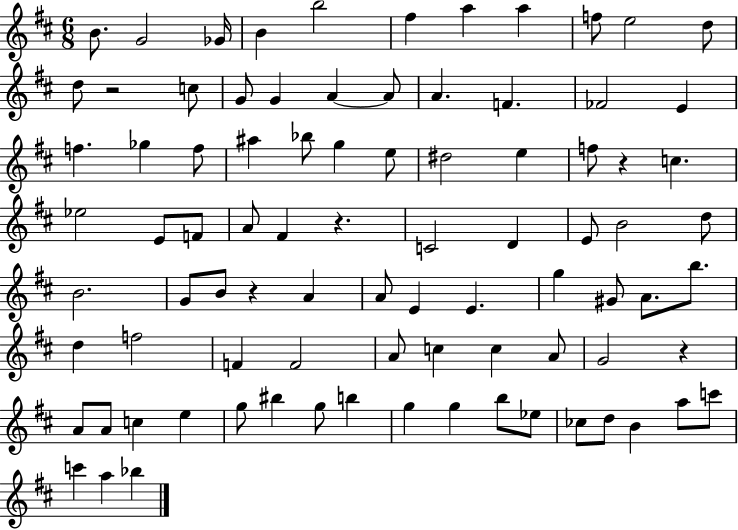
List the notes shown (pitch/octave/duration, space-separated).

B4/e. G4/h Gb4/s B4/q B5/h F#5/q A5/q A5/q F5/e E5/h D5/e D5/e R/h C5/e G4/e G4/q A4/q A4/e A4/q. F4/q. Fb4/h E4/q F5/q. Gb5/q F5/e A#5/q Bb5/e G5/q E5/e D#5/h E5/q F5/e R/q C5/q. Eb5/h E4/e F4/e A4/e F#4/q R/q. C4/h D4/q E4/e B4/h D5/e B4/h. G4/e B4/e R/q A4/q A4/e E4/q E4/q. G5/q G#4/e A4/e. B5/e. D5/q F5/h F4/q F4/h A4/e C5/q C5/q A4/e G4/h R/q A4/e A4/e C5/q E5/q G5/e B#5/q G5/e B5/q G5/q G5/q B5/e Eb5/e Cb5/e D5/e B4/q A5/e C6/e C6/q A5/q Bb5/q